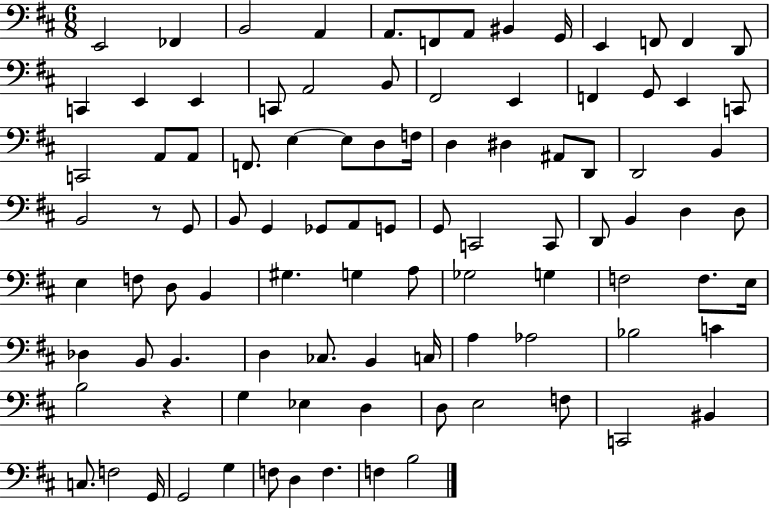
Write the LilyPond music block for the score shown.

{
  \clef bass
  \numericTimeSignature
  \time 6/8
  \key d \major
  e,2 fes,4 | b,2 a,4 | a,8. f,8 a,8 bis,4 g,16 | e,4 f,8 f,4 d,8 | \break c,4 e,4 e,4 | c,8 a,2 b,8 | fis,2 e,4 | f,4 g,8 e,4 c,8 | \break c,2 a,8 a,8 | f,8. e4~ e8 d8 f16 | d4 dis4 ais,8 d,8 | d,2 b,4 | \break b,2 r8 g,8 | b,8 g,4 ges,8 a,8 g,8 | g,8 c,2 c,8 | d,8 b,4 d4 d8 | \break e4 f8 d8 b,4 | gis4. g4 a8 | ges2 g4 | f2 f8. e16 | \break des4 b,8 b,4. | d4 ces8. b,4 c16 | a4 aes2 | bes2 c'4 | \break b2 r4 | g4 ees4 d4 | d8 e2 f8 | c,2 bis,4 | \break c8. f2 g,16 | g,2 g4 | f8 d4 f4. | f4 b2 | \break \bar "|."
}